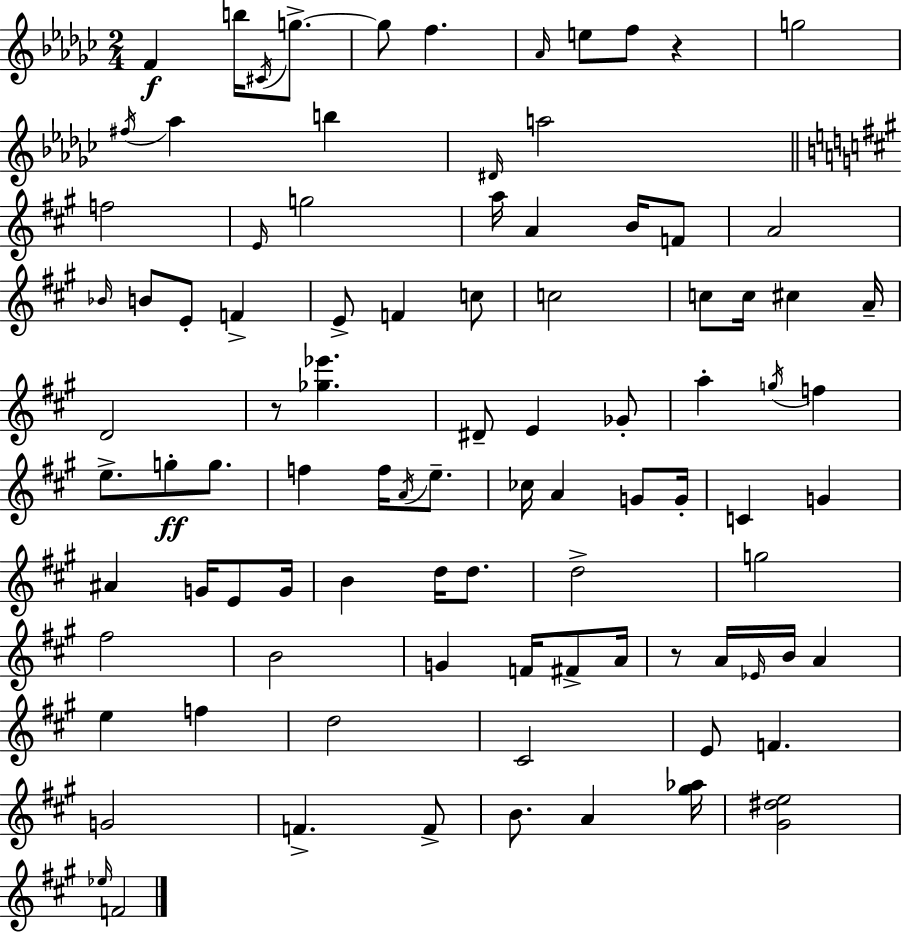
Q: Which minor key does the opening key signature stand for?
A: Eb minor